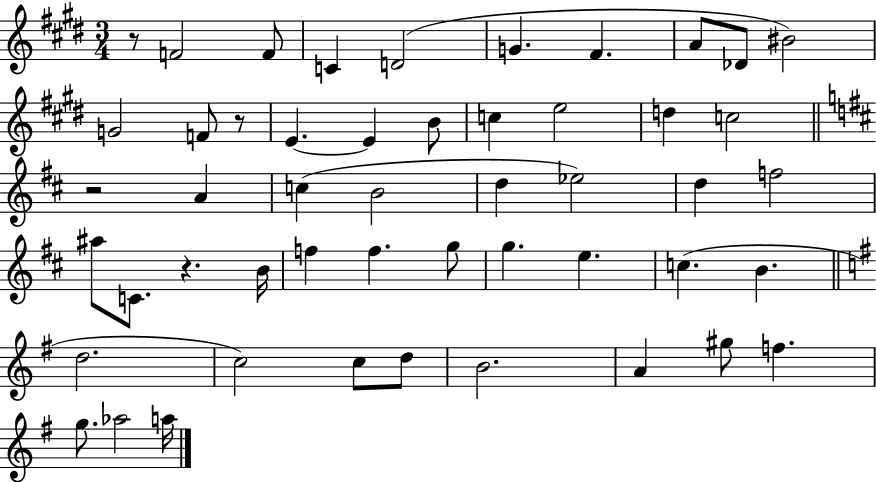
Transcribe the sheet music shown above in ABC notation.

X:1
T:
M:3/4
L:1/8
K:E
z =F4 =F | =C2 (=D4 | =G3 F3 | A _D ^B4) |
=G4 =F z | E3- E2 B | =c2 e4 | =d2 =c4 ||
K:D
z4 A2 | (=c2 B4 | d2 _e4) | d2 =f4 |
^a =C3/2 z3 B/2 | =f2 =f3 g | g3 e3 | (=c3 B3 ||
K:G
d6 | c4) c d | B6 | A2 ^g =f3 |
g3/2 _a4 =a/2 |]